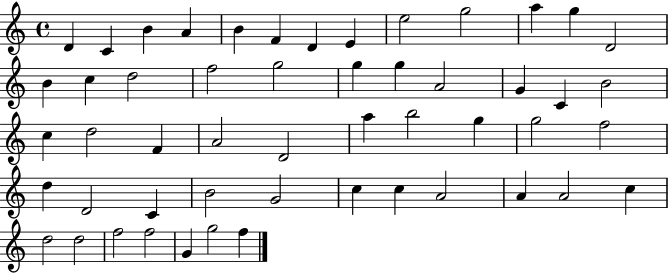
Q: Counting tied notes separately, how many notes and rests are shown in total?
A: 52